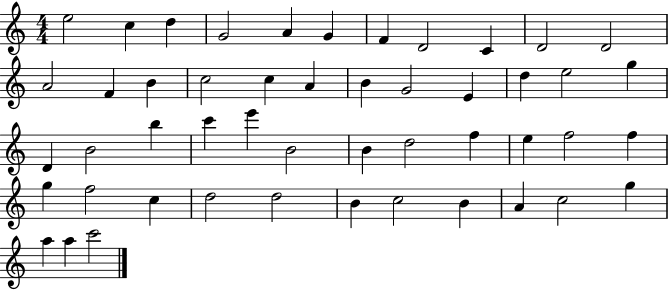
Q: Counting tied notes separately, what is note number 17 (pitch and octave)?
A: A4